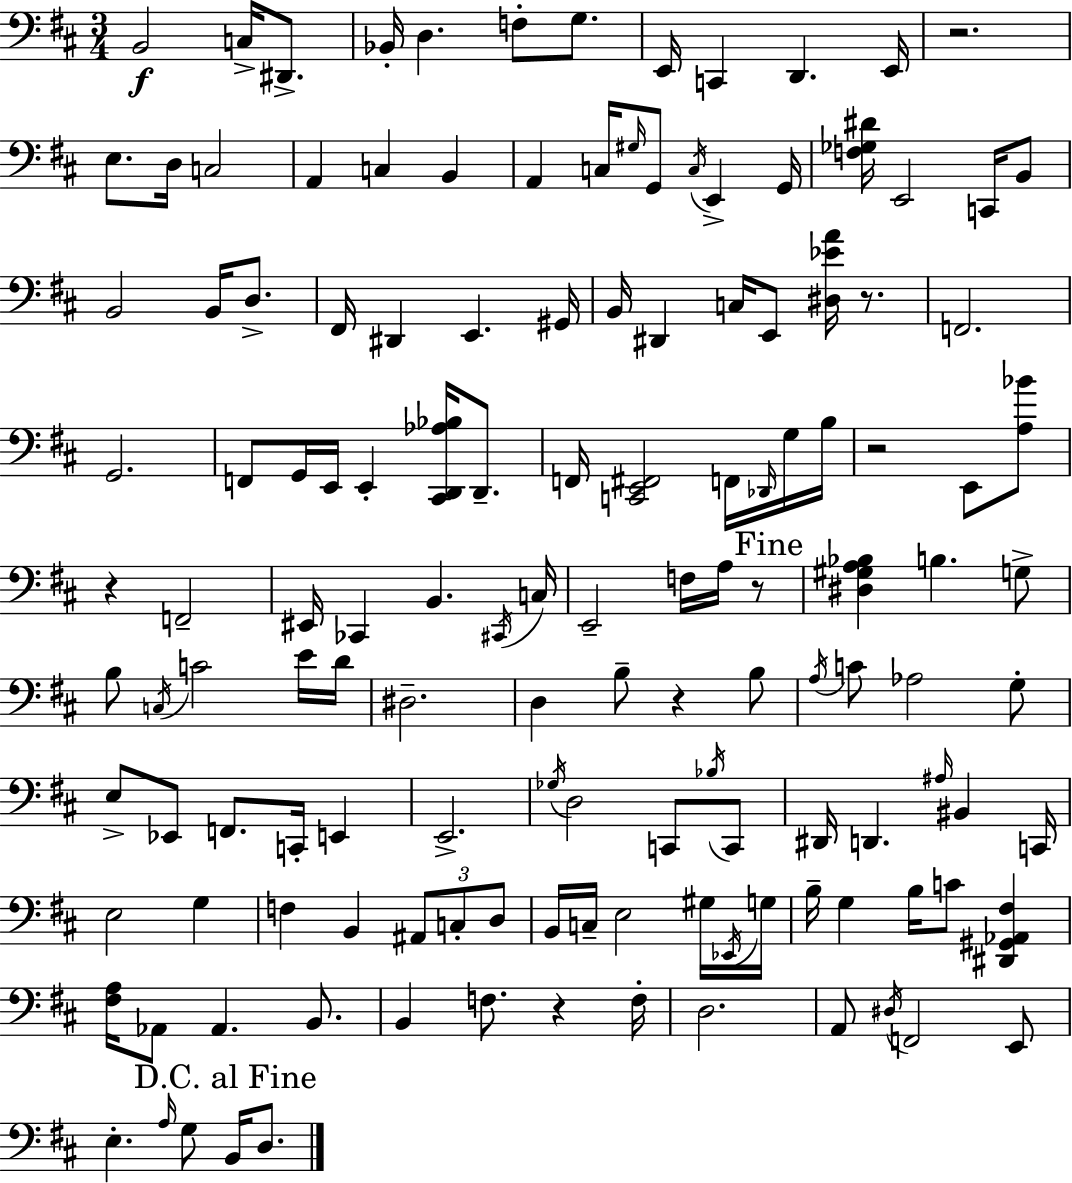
{
  \clef bass
  \numericTimeSignature
  \time 3/4
  \key d \major
  b,2\f c16-> dis,8.-> | bes,16-. d4. f8-. g8. | e,16 c,4 d,4. e,16 | r2. | \break e8. d16 c2 | a,4 c4 b,4 | a,4 c16 \grace { gis16 } g,8 \acciaccatura { c16 } e,4-> g,16 | <f ges dis'>16 e,2 c,16 b,8 | \break b,2 b,16 d8.-> | fis,16 dis,4 e,4. gis,16 | b,16 dis,4 c16 e,8 <dis ees' a'>16 r8. | f,2. | \break g,2. | f,8 g,16 e,16 e,4-. <cis, d, aes bes>16 d,8.-- | f,16 <c, e, fis,>2 f,16 \grace { des,16 } g16 b16 | r2 e,8 <a bes'>8 | \break r4 f,2-- | eis,16 ces,4 b,4. \acciaccatura { cis,16 } c16 | e,2-- f16 a16 r8 | \once \override Score.RehearsalMark.break-visibility = #begin-of-line-invisible \once \override Score.RehearsalMark.self-alignment-X = #RIGHT \mark "Fine" <dis gis a bes>4 b4. g8-> | \break b8 \acciaccatura { c16 } c'2 e'16 d'16 | dis2.-- | d4 b8-- r4 b8 | \acciaccatura { a16 } c'8 aes2 g8-. | \break e8-> ees,8 f,8. c,16-. e,4 | e,2.-> | \acciaccatura { ges16 } d2 c,8 \acciaccatura { bes16 } c,8 | dis,16 d,4. \grace { ais16 } bis,4 c,16 | \break e2 g4 | f4 b,4 \tuplet 3/2 { ais,8 c8-. d8 } | b,16 c16-- e2 gis16 \acciaccatura { ees,16 } g16 | b16-- g4 b16 c'8 <dis, gis, aes, fis>4 | \break <fis a>16 aes,8 aes,4. b,8. | b,4 f8. r4 f16-. | d2. | a,8 \acciaccatura { dis16 } f,2 e,8 | \break e4.-. \grace { a16 } g8 b,16 d8. | \once \override Score.RehearsalMark.break-visibility = #begin-of-line-invisible \once \override Score.RehearsalMark.self-alignment-X = #RIGHT \mark "D.C. al Fine" \bar "|."
}